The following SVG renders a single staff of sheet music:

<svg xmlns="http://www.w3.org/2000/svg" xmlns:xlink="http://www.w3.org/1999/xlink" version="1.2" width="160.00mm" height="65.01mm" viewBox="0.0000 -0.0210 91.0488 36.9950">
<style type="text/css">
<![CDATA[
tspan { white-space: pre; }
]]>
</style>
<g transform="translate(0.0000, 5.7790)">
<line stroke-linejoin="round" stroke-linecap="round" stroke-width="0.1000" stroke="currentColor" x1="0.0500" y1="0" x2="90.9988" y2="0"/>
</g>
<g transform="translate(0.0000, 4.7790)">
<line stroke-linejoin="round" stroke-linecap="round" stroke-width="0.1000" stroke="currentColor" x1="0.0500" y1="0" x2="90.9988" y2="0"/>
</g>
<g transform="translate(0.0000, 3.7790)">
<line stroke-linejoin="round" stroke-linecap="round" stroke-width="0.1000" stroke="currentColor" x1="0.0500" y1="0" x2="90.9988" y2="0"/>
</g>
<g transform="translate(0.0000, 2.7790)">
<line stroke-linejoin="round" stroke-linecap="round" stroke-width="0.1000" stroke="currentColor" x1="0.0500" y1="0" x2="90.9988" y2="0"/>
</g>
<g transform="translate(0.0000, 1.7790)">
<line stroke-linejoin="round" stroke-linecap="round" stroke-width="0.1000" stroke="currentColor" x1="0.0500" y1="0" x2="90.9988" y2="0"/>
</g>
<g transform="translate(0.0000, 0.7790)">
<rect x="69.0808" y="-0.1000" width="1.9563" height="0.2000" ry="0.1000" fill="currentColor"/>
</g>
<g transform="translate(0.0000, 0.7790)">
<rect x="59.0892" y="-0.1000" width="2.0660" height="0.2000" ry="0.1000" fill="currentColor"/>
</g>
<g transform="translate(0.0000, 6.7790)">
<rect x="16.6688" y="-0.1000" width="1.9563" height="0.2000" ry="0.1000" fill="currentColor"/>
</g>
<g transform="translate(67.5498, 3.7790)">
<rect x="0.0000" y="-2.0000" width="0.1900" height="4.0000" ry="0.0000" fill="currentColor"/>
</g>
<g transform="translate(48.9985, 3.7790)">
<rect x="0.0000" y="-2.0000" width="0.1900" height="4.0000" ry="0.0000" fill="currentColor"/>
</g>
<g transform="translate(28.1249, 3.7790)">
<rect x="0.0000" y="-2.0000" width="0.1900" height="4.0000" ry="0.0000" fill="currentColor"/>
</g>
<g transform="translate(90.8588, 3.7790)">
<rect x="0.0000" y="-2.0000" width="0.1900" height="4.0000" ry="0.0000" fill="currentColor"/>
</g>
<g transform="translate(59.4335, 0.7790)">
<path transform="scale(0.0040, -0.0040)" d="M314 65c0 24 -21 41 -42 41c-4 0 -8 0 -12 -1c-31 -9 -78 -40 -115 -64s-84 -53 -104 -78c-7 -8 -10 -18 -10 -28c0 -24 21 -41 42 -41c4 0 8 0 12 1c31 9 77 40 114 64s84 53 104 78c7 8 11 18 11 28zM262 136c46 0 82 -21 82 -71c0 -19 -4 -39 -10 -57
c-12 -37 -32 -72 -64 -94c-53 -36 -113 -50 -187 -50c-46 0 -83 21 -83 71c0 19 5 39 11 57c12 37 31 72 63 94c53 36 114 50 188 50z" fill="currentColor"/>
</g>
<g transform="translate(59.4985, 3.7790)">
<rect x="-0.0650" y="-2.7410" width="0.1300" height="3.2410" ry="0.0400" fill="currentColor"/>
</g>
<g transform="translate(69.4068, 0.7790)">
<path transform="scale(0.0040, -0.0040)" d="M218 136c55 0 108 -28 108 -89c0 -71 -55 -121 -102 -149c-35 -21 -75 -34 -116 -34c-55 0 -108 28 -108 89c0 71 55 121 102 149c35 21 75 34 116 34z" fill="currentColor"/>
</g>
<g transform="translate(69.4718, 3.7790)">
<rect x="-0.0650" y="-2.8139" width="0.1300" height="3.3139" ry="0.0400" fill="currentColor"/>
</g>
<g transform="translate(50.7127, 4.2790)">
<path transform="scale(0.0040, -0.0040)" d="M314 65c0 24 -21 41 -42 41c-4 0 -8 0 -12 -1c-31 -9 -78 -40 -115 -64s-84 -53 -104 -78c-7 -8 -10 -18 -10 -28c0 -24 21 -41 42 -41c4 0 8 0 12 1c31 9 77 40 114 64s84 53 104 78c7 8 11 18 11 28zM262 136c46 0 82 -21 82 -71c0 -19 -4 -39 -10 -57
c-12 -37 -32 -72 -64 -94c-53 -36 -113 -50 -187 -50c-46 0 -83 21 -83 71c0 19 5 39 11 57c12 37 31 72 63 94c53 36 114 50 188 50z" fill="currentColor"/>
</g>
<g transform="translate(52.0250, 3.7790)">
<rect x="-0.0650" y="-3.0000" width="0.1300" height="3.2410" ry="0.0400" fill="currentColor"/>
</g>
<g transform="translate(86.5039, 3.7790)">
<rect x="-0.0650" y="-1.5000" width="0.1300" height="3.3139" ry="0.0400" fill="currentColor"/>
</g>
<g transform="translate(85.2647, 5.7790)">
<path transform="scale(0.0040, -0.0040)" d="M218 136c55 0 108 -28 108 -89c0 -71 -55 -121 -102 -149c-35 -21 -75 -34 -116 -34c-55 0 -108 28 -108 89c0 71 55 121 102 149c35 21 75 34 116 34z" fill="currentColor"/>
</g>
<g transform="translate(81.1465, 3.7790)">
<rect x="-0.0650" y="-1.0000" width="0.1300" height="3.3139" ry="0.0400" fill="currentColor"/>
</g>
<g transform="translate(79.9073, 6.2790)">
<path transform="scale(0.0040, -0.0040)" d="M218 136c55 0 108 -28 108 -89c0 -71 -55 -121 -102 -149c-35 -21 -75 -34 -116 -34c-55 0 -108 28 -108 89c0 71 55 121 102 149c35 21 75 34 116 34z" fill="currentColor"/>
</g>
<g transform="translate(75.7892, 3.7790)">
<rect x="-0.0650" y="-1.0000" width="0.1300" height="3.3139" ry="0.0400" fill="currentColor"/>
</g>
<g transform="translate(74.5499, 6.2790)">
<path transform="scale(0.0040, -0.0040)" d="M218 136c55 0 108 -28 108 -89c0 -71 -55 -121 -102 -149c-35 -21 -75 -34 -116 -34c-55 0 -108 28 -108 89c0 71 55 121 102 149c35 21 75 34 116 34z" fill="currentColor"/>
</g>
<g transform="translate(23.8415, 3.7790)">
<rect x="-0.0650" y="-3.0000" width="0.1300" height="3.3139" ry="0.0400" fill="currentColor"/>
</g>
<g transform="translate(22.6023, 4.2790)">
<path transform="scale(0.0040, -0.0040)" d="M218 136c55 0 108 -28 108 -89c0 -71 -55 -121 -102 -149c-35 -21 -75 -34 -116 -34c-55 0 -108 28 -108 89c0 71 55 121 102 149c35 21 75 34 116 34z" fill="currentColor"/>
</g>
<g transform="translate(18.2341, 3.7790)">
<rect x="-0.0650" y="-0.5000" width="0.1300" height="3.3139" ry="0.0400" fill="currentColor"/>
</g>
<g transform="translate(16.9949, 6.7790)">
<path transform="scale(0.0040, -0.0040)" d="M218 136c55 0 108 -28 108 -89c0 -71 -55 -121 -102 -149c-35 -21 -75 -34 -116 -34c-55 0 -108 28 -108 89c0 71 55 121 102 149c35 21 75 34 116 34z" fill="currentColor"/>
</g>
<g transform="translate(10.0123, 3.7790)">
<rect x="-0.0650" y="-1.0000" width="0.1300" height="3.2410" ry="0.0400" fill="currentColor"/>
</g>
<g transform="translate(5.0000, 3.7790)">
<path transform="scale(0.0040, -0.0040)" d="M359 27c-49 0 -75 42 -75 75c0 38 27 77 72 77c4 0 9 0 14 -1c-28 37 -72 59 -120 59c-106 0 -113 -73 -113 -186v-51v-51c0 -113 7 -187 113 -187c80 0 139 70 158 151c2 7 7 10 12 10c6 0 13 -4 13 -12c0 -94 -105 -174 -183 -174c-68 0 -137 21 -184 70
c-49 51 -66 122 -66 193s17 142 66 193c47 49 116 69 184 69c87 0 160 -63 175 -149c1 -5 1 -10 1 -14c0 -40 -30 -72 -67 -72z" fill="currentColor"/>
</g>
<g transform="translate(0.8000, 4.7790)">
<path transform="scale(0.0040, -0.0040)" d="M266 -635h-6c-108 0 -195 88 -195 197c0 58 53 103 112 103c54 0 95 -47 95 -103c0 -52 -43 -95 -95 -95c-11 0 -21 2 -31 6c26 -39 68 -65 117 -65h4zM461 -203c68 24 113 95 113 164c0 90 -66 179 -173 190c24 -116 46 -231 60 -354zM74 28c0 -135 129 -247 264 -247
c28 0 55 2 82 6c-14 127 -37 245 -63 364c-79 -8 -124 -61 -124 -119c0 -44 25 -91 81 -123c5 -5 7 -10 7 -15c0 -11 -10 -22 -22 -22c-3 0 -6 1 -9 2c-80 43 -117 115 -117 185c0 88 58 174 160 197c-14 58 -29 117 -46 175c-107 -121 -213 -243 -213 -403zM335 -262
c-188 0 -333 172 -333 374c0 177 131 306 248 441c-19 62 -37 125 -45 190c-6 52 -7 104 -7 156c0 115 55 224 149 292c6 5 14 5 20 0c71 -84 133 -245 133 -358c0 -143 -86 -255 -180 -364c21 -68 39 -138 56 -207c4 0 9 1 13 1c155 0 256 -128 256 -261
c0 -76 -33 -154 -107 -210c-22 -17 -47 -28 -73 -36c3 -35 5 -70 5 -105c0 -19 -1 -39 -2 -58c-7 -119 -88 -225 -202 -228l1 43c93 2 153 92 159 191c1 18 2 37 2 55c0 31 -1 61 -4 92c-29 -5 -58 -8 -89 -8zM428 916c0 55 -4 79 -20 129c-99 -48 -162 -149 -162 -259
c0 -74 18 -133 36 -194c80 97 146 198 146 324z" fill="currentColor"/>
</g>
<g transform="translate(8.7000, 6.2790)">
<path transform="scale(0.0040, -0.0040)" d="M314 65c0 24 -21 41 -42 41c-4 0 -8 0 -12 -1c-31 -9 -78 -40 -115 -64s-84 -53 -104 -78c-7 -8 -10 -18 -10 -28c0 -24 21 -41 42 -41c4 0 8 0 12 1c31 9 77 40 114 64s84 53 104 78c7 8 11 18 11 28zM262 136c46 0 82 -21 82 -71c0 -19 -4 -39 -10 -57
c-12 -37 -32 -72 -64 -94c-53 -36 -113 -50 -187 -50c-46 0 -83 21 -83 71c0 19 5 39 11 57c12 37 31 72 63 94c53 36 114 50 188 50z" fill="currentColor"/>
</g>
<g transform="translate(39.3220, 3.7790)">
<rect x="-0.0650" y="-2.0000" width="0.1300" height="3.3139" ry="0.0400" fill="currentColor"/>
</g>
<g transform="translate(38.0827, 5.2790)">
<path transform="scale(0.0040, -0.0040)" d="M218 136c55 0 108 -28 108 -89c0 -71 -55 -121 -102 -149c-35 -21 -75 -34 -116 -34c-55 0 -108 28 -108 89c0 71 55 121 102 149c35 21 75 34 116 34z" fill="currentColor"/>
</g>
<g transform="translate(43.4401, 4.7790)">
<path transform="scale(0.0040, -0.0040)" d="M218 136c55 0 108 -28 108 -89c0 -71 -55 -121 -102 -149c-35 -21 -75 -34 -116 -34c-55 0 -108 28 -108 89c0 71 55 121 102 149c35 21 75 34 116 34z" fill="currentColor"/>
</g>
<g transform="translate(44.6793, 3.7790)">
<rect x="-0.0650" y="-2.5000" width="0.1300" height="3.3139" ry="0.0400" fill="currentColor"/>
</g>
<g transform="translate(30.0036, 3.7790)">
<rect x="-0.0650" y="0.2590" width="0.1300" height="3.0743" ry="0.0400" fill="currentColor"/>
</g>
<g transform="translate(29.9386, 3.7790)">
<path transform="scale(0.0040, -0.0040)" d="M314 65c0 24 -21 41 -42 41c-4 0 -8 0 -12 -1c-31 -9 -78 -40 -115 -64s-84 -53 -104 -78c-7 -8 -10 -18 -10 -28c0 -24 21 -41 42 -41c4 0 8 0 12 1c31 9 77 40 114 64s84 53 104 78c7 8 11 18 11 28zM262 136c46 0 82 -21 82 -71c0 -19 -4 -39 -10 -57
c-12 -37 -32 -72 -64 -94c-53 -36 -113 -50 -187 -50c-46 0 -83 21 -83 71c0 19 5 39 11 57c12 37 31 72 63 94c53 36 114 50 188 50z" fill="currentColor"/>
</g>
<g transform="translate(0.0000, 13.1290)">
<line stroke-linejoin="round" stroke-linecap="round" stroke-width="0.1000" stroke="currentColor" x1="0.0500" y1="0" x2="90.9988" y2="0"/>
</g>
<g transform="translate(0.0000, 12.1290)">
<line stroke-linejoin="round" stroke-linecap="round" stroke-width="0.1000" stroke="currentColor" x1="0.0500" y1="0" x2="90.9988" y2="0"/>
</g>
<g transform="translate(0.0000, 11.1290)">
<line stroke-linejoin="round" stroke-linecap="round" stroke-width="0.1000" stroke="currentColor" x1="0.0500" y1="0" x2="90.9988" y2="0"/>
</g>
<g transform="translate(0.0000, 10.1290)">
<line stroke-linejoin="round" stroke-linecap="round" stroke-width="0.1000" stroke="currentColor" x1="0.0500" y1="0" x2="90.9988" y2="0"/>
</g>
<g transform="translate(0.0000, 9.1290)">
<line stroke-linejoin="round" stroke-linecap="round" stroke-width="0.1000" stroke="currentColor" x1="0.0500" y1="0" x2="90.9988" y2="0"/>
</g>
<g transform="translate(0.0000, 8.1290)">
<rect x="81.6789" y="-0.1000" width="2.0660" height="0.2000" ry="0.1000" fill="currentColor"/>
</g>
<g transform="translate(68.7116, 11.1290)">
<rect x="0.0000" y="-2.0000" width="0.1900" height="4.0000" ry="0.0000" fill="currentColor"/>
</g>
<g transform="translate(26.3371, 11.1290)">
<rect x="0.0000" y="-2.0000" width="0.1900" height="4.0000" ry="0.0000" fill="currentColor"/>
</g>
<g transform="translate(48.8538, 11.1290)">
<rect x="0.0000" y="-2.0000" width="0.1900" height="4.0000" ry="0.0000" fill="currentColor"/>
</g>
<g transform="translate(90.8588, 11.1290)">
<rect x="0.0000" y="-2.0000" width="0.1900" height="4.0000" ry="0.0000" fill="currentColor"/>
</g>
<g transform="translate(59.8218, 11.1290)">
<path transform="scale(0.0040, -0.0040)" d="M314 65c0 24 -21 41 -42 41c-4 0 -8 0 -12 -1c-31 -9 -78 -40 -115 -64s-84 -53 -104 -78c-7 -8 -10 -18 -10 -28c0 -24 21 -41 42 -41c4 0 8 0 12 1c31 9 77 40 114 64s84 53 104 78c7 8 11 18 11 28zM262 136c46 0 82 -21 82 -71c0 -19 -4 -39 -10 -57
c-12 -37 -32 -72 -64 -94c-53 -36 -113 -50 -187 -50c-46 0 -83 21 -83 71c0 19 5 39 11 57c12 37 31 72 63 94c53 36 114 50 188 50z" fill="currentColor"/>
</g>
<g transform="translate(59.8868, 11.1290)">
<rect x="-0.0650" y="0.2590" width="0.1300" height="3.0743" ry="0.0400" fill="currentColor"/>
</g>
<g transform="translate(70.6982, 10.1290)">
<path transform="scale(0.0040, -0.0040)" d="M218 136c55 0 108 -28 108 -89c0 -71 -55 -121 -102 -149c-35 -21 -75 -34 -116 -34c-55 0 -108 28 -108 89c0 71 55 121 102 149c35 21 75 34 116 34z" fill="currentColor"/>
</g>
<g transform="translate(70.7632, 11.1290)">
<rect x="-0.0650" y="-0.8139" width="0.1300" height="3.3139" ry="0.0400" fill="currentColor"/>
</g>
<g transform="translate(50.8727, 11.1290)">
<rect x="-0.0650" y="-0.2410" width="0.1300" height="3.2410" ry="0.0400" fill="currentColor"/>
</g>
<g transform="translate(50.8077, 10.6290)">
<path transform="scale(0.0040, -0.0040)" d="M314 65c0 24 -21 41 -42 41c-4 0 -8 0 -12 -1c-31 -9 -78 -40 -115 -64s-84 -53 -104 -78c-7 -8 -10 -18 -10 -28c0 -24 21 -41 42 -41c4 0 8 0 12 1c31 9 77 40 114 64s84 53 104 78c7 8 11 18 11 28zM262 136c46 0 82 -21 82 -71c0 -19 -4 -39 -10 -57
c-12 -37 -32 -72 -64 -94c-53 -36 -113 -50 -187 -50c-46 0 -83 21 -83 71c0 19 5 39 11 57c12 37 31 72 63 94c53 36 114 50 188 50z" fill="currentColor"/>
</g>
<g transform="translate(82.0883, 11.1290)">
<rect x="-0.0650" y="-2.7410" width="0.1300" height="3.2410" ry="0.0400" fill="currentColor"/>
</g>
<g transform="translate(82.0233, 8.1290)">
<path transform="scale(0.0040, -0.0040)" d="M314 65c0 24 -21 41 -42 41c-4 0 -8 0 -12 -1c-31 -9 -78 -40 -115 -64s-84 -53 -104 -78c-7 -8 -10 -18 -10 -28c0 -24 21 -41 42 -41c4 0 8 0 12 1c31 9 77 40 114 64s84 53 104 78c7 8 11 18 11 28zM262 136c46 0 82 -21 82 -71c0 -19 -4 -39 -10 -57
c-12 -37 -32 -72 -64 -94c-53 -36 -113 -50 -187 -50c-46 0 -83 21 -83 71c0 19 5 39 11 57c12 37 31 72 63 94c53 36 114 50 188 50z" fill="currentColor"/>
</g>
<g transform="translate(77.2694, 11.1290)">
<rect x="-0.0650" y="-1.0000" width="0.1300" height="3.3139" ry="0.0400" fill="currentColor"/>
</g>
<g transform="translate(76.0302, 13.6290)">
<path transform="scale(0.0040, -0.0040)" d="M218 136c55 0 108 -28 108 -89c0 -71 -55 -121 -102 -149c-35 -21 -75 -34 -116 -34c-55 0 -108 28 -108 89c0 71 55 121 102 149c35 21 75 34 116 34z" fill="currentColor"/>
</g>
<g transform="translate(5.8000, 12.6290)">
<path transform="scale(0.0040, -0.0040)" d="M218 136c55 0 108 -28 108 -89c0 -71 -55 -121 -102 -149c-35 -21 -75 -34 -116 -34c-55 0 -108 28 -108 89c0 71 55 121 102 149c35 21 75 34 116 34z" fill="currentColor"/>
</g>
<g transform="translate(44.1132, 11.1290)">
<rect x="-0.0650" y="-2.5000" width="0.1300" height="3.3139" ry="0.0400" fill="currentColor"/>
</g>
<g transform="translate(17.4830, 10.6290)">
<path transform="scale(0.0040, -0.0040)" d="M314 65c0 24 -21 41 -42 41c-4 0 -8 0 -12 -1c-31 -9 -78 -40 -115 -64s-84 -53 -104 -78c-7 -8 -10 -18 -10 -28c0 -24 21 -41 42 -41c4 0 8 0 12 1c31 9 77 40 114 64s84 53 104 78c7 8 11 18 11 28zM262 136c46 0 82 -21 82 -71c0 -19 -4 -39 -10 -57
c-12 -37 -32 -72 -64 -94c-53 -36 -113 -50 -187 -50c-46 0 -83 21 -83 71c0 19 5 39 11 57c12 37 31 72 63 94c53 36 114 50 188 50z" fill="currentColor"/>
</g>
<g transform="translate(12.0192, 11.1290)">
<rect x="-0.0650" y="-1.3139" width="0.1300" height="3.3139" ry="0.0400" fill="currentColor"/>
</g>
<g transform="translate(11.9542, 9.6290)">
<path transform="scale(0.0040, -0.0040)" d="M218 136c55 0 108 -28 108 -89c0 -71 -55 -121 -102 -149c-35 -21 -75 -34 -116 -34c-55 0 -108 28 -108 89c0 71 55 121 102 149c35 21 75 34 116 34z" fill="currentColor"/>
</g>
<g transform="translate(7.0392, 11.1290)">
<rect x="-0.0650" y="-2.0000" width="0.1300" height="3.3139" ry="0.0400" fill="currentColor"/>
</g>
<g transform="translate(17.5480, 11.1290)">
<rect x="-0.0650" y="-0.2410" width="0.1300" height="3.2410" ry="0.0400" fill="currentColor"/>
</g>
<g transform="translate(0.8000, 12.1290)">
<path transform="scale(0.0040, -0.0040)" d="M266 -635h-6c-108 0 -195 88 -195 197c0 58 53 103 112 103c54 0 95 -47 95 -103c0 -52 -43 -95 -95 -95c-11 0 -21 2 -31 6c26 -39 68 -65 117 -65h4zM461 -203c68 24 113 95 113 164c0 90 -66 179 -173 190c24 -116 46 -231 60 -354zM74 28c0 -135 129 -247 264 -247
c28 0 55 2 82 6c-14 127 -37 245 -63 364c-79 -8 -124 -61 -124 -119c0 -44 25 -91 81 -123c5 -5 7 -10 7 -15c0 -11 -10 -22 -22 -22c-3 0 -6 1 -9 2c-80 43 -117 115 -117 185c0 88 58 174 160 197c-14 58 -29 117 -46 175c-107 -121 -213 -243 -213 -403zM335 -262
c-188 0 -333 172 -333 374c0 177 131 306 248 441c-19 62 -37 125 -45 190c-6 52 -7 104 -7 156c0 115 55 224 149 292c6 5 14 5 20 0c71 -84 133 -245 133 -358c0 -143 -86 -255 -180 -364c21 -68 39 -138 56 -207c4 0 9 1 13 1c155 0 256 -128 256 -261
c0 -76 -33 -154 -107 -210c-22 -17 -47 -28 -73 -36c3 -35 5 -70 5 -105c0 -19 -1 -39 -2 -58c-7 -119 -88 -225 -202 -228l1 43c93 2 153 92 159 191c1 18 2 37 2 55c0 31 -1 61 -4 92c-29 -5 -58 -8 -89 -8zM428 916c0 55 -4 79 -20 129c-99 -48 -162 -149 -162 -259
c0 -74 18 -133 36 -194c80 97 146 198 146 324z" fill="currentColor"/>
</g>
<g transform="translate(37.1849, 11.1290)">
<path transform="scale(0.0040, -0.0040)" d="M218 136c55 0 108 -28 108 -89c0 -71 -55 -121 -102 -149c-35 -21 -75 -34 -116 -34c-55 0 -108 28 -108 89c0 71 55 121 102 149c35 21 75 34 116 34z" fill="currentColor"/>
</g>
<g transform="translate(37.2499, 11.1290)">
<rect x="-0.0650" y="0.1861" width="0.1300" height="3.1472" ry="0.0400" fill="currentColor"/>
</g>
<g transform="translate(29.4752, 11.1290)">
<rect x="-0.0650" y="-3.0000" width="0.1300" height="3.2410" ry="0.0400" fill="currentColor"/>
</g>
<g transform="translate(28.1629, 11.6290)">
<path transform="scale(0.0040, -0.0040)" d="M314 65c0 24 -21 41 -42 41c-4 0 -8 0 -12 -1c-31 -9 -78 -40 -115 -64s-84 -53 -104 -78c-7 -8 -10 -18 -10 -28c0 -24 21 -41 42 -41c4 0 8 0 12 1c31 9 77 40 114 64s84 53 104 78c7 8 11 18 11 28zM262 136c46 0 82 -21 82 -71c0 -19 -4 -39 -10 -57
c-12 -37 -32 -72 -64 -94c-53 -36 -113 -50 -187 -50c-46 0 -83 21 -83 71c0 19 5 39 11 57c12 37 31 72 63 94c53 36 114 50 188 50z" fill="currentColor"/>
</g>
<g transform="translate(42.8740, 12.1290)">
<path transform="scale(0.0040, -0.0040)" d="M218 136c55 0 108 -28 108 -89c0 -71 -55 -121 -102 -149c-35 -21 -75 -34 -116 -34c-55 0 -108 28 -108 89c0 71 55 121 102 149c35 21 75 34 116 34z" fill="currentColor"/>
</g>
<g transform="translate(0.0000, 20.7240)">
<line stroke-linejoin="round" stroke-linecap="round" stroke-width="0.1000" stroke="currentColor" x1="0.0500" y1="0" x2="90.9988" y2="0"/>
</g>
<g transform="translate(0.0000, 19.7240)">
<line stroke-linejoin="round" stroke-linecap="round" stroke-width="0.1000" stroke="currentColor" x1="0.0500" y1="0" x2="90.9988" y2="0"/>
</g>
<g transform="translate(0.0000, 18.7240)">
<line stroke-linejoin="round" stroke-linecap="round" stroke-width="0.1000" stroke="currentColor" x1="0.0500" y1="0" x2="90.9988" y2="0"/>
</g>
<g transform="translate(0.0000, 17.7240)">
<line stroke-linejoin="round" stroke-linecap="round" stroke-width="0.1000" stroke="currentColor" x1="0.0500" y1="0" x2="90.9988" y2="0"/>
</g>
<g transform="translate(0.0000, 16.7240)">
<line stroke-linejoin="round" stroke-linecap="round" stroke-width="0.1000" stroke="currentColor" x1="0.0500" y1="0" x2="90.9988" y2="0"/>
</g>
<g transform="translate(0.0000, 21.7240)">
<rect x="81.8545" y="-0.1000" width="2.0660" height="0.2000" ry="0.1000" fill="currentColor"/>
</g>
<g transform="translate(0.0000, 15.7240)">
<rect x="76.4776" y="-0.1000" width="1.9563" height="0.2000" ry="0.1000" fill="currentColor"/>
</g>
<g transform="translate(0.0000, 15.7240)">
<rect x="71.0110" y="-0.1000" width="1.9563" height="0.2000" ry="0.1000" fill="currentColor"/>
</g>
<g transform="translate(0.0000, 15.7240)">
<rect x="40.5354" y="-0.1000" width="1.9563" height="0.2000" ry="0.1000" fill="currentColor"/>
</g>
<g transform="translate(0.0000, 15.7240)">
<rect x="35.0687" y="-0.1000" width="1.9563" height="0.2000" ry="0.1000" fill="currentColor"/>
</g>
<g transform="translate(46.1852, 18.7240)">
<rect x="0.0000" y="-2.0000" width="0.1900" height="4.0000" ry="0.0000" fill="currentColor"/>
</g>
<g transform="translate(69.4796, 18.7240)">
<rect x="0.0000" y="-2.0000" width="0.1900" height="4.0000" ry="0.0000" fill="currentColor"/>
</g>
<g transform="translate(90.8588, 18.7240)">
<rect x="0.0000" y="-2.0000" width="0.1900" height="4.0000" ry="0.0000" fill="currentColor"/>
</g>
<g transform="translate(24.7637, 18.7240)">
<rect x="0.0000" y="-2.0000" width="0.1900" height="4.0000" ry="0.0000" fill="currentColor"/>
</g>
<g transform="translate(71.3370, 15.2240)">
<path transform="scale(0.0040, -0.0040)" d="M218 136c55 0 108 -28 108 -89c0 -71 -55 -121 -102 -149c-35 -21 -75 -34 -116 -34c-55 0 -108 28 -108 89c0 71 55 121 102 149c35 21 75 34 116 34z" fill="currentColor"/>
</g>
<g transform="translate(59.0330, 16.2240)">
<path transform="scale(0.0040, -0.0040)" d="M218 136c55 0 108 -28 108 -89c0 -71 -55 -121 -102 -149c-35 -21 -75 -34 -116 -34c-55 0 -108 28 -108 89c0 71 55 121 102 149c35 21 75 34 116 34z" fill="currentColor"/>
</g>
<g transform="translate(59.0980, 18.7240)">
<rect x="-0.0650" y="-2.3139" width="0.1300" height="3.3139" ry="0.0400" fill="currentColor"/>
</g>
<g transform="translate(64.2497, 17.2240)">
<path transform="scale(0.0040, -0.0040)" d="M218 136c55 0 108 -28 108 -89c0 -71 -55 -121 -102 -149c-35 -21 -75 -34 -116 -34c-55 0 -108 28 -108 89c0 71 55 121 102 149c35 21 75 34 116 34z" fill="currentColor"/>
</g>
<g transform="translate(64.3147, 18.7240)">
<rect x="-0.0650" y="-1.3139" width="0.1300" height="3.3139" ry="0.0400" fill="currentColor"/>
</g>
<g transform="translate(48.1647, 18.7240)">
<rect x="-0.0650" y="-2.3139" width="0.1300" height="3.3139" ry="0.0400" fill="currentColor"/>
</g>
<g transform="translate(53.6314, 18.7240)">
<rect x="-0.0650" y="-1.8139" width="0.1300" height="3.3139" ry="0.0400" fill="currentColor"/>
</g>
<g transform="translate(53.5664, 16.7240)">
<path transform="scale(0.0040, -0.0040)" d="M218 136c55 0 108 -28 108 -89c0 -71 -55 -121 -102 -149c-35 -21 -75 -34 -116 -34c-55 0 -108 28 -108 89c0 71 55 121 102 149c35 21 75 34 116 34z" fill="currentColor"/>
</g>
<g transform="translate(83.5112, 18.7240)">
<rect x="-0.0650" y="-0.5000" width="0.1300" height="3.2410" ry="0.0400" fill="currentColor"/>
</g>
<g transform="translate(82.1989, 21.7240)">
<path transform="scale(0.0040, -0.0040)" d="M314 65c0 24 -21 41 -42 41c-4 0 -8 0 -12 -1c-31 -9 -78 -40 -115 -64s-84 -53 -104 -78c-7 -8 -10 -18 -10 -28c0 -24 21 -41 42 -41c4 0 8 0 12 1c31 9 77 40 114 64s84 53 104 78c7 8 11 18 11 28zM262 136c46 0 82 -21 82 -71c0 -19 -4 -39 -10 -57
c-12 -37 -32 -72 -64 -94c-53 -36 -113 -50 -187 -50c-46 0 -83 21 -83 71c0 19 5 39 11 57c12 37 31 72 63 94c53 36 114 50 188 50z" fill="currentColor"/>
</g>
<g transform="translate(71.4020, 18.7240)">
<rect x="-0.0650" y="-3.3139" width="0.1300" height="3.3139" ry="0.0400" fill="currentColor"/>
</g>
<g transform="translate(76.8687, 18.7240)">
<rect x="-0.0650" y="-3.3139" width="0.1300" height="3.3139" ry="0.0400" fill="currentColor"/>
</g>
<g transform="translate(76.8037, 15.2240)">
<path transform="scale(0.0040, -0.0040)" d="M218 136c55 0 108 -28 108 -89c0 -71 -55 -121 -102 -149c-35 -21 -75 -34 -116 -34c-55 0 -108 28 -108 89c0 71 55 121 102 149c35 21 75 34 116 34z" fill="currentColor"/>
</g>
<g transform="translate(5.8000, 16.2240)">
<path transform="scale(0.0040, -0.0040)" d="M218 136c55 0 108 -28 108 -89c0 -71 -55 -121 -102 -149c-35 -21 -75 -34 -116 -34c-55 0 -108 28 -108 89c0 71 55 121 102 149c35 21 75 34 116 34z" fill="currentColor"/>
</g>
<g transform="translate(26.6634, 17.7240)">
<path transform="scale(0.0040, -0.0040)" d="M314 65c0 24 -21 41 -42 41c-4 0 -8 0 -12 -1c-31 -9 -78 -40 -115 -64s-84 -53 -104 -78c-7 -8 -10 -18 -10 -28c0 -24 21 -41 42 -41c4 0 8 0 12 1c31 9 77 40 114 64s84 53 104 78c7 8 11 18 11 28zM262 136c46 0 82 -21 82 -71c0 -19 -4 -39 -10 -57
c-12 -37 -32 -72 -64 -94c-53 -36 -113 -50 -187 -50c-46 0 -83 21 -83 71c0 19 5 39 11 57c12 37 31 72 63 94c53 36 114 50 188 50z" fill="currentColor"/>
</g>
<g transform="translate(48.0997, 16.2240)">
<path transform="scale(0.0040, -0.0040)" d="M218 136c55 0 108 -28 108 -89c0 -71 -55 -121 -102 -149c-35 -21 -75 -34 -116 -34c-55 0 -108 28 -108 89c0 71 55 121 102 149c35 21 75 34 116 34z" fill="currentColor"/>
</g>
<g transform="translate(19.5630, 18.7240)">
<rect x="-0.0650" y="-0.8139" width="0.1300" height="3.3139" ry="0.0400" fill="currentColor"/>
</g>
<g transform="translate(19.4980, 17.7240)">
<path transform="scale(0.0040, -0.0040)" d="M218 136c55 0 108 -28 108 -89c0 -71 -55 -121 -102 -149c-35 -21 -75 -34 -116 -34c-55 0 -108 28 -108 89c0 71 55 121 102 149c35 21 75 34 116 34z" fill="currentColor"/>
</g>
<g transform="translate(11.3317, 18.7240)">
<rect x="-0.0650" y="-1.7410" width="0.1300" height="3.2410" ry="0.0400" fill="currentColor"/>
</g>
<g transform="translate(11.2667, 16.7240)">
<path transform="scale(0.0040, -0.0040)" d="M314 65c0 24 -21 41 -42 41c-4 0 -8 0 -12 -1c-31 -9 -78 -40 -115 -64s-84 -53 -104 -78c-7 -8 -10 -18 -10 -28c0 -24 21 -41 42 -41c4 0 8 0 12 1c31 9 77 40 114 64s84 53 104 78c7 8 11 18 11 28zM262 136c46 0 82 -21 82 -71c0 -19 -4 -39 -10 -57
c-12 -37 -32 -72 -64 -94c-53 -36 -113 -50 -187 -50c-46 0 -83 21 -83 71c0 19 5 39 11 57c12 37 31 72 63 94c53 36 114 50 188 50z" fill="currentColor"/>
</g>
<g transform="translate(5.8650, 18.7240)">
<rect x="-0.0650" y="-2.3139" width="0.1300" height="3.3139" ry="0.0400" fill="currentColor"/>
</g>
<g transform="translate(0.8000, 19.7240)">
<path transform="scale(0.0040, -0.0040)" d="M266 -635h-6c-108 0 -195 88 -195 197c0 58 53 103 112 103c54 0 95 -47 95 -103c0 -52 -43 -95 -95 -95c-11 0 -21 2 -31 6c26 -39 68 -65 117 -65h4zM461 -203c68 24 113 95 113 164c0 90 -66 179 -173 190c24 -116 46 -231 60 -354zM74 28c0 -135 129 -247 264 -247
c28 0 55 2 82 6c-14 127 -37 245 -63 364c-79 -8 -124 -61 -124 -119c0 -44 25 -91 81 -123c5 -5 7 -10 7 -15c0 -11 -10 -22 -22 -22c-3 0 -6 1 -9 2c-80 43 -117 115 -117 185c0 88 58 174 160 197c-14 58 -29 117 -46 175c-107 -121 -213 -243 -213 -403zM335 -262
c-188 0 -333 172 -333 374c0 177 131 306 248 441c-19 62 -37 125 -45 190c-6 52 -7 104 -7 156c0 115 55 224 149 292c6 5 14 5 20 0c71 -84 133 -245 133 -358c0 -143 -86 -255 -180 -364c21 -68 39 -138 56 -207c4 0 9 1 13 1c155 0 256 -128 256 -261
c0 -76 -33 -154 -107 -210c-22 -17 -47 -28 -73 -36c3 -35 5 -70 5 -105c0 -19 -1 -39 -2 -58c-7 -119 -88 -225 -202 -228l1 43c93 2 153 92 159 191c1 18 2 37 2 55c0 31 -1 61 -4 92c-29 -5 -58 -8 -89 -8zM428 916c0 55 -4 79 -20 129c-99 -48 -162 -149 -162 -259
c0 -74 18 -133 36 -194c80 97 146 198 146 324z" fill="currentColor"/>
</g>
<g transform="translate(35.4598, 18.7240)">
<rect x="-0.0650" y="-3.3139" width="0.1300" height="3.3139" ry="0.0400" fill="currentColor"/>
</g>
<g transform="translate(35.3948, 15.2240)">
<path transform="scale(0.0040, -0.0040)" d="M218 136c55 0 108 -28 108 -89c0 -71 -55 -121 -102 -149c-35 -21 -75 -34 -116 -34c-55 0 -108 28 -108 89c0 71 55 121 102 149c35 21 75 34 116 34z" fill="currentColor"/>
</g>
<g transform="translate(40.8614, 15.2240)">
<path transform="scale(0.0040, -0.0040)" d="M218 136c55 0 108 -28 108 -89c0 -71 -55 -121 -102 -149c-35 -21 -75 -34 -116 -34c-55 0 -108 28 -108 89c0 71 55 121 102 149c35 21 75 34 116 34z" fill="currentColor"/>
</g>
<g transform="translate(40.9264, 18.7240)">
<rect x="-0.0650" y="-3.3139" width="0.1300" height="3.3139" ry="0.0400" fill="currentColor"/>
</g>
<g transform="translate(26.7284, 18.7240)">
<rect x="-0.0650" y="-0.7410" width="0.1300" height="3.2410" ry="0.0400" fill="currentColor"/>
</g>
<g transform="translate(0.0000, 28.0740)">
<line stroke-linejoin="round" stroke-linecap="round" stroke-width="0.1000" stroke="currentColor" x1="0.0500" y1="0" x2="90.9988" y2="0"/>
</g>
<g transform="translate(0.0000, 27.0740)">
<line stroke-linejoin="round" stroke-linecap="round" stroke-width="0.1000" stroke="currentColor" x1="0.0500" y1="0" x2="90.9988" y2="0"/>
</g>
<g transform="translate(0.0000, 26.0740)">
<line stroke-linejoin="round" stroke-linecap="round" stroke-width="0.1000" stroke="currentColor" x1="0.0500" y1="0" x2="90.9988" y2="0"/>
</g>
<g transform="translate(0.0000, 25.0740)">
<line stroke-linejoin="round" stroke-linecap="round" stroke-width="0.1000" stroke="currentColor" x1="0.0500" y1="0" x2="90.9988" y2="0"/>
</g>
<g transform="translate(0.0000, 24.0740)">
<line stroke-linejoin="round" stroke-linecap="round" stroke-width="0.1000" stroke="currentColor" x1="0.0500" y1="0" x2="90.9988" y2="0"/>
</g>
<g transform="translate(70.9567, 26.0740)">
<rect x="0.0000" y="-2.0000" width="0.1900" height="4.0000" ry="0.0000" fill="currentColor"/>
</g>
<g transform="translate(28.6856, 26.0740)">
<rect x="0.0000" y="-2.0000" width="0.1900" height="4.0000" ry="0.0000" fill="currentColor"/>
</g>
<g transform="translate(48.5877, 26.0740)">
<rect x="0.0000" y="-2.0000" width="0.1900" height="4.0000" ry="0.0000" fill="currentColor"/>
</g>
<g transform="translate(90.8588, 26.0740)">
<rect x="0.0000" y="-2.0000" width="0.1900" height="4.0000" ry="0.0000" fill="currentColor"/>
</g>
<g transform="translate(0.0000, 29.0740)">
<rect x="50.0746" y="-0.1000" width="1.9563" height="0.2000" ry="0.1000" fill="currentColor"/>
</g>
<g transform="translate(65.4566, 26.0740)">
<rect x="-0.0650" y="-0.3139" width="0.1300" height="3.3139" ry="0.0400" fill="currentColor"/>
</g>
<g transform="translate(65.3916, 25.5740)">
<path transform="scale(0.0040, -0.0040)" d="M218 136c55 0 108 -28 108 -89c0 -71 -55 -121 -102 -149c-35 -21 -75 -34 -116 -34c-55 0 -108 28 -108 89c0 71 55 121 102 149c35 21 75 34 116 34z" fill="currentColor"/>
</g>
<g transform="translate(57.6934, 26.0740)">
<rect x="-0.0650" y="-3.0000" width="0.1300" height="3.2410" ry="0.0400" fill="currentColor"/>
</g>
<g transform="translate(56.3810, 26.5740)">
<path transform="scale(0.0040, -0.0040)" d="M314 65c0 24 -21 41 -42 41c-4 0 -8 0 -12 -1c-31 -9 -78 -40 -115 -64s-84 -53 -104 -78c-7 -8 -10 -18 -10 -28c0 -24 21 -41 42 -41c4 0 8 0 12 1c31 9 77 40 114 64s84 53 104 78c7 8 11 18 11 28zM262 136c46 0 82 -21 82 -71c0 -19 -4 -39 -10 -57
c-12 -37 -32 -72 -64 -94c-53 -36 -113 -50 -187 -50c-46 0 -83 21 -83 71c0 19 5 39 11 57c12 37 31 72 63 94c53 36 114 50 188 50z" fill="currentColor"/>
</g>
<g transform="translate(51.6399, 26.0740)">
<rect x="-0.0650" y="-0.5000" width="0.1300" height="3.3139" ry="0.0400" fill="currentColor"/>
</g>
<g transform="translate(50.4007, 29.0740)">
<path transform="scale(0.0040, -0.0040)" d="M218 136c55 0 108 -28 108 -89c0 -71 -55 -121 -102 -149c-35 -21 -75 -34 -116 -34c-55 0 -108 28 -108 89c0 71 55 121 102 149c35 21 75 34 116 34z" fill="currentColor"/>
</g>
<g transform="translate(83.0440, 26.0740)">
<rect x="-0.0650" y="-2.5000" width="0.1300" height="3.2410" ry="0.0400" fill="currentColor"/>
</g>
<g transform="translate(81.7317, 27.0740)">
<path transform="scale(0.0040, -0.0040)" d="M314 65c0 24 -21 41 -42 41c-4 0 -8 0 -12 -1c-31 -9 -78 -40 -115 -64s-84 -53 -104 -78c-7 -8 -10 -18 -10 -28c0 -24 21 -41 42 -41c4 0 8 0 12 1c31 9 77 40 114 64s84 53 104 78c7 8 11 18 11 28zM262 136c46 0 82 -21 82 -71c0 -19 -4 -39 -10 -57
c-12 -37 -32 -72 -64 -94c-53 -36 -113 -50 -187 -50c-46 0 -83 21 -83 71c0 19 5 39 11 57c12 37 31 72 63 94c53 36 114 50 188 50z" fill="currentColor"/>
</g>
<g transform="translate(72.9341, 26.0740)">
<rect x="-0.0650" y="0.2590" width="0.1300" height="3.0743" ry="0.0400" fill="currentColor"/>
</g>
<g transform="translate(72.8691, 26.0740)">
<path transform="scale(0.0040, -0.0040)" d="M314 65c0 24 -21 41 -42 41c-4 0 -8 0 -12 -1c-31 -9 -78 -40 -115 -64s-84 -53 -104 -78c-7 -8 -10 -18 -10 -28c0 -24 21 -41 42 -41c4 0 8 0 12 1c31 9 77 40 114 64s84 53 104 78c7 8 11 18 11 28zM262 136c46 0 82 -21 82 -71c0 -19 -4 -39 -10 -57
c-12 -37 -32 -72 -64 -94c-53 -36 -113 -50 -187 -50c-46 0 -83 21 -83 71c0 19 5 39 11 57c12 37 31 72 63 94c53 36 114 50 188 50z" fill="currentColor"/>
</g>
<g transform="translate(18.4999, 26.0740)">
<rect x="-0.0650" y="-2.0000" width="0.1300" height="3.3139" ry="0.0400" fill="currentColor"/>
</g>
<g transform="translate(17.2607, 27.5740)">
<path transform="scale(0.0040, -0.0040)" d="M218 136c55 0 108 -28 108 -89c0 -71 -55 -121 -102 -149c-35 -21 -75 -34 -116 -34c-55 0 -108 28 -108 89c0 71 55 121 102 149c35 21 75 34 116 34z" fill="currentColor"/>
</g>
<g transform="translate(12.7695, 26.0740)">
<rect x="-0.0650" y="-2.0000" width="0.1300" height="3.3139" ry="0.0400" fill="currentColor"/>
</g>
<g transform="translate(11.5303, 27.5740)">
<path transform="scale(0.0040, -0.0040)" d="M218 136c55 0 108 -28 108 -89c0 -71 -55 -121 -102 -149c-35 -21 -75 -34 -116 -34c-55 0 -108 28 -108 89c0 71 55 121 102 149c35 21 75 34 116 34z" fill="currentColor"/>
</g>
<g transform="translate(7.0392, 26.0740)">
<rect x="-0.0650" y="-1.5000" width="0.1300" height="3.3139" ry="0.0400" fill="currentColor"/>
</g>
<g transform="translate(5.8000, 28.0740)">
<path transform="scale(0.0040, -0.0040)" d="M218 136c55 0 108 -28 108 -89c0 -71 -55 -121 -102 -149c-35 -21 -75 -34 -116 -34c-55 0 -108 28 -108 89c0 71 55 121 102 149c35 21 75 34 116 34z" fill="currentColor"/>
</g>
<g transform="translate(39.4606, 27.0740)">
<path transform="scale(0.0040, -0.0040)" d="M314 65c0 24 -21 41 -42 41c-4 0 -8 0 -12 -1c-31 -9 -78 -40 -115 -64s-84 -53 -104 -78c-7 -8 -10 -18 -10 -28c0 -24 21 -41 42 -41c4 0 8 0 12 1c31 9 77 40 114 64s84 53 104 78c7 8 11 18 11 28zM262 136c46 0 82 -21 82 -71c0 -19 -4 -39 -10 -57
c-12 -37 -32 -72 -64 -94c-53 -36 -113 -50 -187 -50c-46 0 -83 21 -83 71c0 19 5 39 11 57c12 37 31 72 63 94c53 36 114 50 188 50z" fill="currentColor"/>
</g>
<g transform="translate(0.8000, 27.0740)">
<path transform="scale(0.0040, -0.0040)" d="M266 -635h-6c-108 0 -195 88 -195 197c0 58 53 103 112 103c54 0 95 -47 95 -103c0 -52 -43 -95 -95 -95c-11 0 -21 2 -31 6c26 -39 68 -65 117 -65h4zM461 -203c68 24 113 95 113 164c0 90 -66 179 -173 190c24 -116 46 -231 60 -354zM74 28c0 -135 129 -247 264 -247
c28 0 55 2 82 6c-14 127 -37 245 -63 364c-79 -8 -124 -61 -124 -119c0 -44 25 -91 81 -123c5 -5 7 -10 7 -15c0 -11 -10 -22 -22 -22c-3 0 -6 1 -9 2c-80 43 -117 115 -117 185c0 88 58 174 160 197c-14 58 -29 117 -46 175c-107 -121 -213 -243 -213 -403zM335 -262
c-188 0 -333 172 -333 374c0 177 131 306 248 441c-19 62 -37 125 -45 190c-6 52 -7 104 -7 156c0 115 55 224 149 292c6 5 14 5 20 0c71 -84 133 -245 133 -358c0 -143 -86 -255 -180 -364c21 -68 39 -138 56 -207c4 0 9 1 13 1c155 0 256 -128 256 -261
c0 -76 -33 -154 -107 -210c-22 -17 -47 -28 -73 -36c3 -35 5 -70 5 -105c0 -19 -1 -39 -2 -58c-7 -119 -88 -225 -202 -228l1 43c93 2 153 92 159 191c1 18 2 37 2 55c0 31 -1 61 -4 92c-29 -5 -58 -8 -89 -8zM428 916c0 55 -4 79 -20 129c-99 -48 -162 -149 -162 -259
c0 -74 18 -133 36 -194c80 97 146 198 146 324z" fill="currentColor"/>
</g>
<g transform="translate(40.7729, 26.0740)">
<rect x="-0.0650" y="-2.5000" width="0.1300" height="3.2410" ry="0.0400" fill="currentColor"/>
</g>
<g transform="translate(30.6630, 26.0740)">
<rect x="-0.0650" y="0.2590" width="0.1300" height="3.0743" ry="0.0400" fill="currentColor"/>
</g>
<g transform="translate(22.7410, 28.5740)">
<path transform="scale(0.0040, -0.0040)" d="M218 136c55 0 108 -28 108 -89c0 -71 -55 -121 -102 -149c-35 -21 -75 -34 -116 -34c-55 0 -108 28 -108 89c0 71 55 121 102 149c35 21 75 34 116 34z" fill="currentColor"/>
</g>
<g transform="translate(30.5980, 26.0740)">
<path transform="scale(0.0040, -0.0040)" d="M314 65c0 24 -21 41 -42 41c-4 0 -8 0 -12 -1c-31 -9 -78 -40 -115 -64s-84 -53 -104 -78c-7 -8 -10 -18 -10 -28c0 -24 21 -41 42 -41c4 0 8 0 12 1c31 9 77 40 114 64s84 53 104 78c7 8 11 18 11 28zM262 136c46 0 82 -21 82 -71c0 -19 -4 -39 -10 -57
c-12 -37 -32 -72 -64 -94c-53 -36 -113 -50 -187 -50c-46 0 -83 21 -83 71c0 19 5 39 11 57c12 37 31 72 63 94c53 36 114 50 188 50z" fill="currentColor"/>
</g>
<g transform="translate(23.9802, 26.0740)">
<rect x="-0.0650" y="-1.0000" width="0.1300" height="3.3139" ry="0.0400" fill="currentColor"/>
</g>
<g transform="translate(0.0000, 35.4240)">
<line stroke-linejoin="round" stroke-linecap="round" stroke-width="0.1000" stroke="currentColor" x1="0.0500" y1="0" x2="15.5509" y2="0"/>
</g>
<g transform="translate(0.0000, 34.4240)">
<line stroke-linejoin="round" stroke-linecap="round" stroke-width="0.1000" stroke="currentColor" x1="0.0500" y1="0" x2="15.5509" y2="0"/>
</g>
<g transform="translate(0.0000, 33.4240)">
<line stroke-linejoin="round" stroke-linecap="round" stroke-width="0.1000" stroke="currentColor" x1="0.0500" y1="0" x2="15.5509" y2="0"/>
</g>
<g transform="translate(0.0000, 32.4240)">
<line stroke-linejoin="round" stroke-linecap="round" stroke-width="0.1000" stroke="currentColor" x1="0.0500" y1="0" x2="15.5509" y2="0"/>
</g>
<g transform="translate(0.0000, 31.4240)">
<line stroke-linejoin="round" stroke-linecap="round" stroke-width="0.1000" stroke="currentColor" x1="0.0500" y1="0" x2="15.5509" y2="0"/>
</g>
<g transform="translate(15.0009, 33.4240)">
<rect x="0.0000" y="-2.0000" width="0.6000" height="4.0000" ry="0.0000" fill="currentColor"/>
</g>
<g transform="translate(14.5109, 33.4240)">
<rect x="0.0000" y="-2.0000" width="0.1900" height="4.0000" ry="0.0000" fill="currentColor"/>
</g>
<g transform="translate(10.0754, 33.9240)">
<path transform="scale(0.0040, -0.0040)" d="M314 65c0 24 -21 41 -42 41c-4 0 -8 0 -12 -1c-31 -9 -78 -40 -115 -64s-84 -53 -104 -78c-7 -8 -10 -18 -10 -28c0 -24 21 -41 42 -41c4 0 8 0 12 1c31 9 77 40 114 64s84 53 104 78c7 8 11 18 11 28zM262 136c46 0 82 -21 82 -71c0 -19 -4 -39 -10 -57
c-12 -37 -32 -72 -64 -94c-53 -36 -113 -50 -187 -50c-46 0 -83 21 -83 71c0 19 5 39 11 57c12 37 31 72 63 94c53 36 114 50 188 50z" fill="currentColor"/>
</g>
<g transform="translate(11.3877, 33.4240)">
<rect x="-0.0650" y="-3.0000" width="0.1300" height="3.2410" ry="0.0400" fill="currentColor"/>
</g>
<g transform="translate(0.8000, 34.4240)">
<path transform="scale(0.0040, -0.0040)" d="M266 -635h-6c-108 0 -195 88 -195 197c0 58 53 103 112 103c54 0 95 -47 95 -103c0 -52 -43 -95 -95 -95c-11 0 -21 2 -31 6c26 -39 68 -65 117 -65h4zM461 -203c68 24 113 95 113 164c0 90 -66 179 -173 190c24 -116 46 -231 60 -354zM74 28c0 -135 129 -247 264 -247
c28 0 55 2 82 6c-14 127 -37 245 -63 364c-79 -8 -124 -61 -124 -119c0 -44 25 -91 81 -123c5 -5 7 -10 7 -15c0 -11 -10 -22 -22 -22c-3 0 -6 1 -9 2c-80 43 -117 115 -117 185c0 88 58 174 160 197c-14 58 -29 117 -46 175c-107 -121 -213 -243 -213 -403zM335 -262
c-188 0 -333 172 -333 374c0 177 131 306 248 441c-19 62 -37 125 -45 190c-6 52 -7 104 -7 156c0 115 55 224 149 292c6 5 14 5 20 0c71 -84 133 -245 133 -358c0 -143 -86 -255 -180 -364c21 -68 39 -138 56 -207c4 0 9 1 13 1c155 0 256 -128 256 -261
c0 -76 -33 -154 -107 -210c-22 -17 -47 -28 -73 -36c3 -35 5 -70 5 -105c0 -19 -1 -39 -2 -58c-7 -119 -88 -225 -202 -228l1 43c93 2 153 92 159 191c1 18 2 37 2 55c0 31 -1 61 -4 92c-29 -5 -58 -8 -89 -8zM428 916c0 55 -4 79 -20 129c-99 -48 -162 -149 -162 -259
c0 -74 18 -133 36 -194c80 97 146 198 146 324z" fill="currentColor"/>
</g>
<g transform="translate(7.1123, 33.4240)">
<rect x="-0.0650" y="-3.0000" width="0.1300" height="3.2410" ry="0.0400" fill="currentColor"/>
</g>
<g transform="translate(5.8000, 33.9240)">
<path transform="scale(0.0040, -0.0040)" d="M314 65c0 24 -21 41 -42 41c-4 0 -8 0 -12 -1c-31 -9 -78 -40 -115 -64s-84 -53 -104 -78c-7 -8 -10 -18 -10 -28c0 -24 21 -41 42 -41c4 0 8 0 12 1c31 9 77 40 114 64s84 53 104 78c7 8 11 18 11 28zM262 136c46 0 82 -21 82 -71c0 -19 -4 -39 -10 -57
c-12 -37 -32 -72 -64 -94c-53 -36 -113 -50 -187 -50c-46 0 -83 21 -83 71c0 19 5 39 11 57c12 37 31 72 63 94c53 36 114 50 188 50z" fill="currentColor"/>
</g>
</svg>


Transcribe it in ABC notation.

X:1
T:
M:C
L:1/8
K:C
D4 C2 A2 | B4 F2 G2 | A4 a4 | a2 D2 D2 E2 |
F2 e2 c4 | A4 B2 G2 | c4 B4 | d2 D2 a4 |
g2 f4 d2 | d4 b2 b2 | g2 f2 g2 e2 | b2 b2 C4 |
E2 F2 F2 D2 | B4 G4 | C2 A4 c2 | B4 G4 |
A4 A4 |]